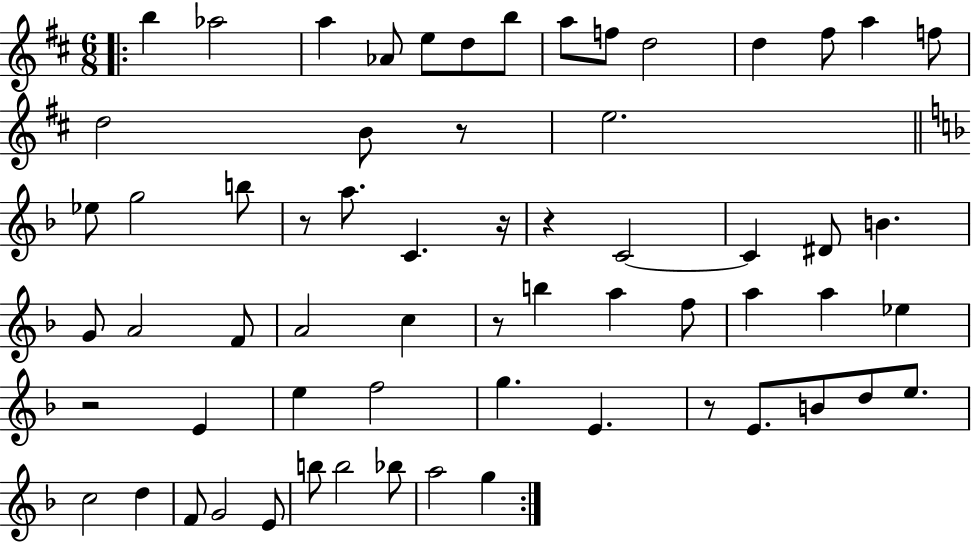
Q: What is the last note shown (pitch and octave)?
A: G5